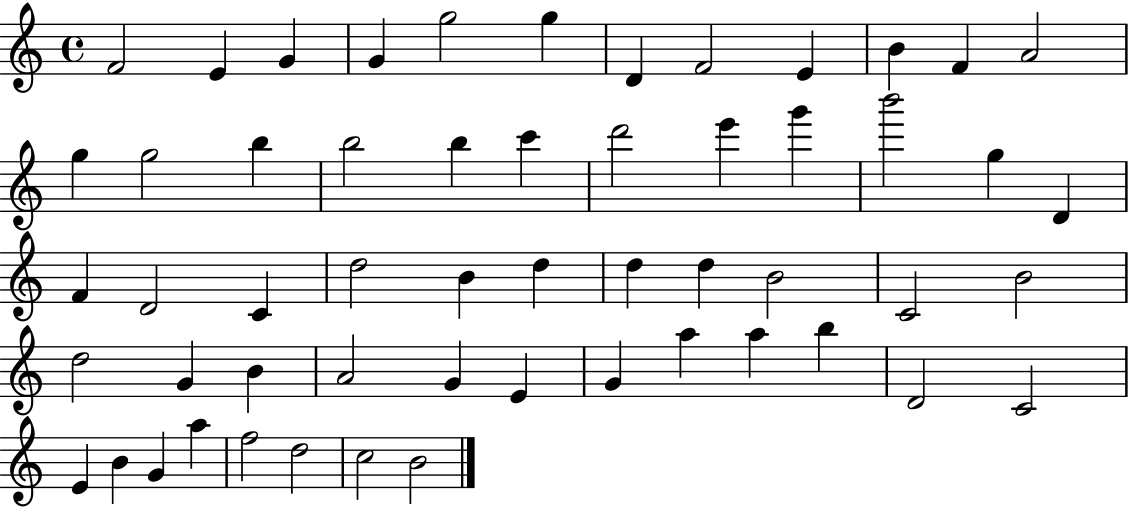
{
  \clef treble
  \time 4/4
  \defaultTimeSignature
  \key c \major
  f'2 e'4 g'4 | g'4 g''2 g''4 | d'4 f'2 e'4 | b'4 f'4 a'2 | \break g''4 g''2 b''4 | b''2 b''4 c'''4 | d'''2 e'''4 g'''4 | b'''2 g''4 d'4 | \break f'4 d'2 c'4 | d''2 b'4 d''4 | d''4 d''4 b'2 | c'2 b'2 | \break d''2 g'4 b'4 | a'2 g'4 e'4 | g'4 a''4 a''4 b''4 | d'2 c'2 | \break e'4 b'4 g'4 a''4 | f''2 d''2 | c''2 b'2 | \bar "|."
}